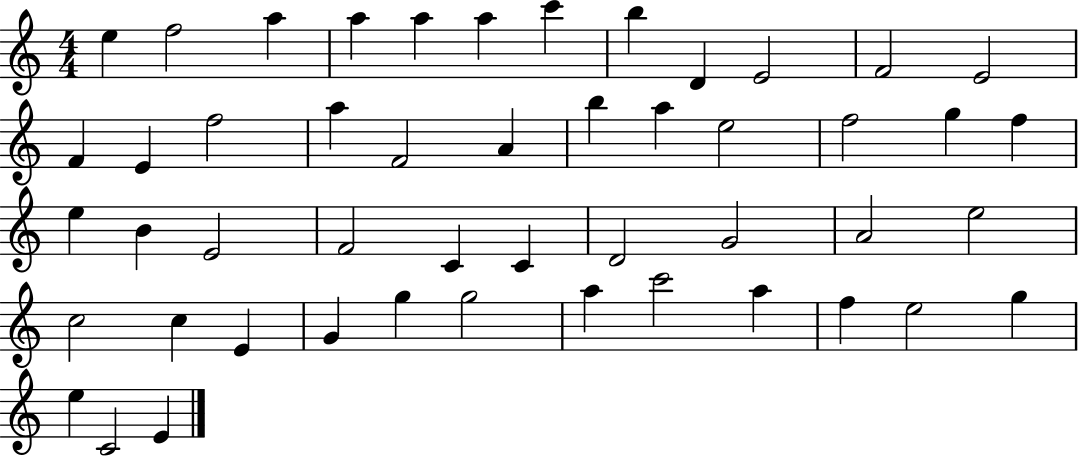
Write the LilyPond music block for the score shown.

{
  \clef treble
  \numericTimeSignature
  \time 4/4
  \key c \major
  e''4 f''2 a''4 | a''4 a''4 a''4 c'''4 | b''4 d'4 e'2 | f'2 e'2 | \break f'4 e'4 f''2 | a''4 f'2 a'4 | b''4 a''4 e''2 | f''2 g''4 f''4 | \break e''4 b'4 e'2 | f'2 c'4 c'4 | d'2 g'2 | a'2 e''2 | \break c''2 c''4 e'4 | g'4 g''4 g''2 | a''4 c'''2 a''4 | f''4 e''2 g''4 | \break e''4 c'2 e'4 | \bar "|."
}